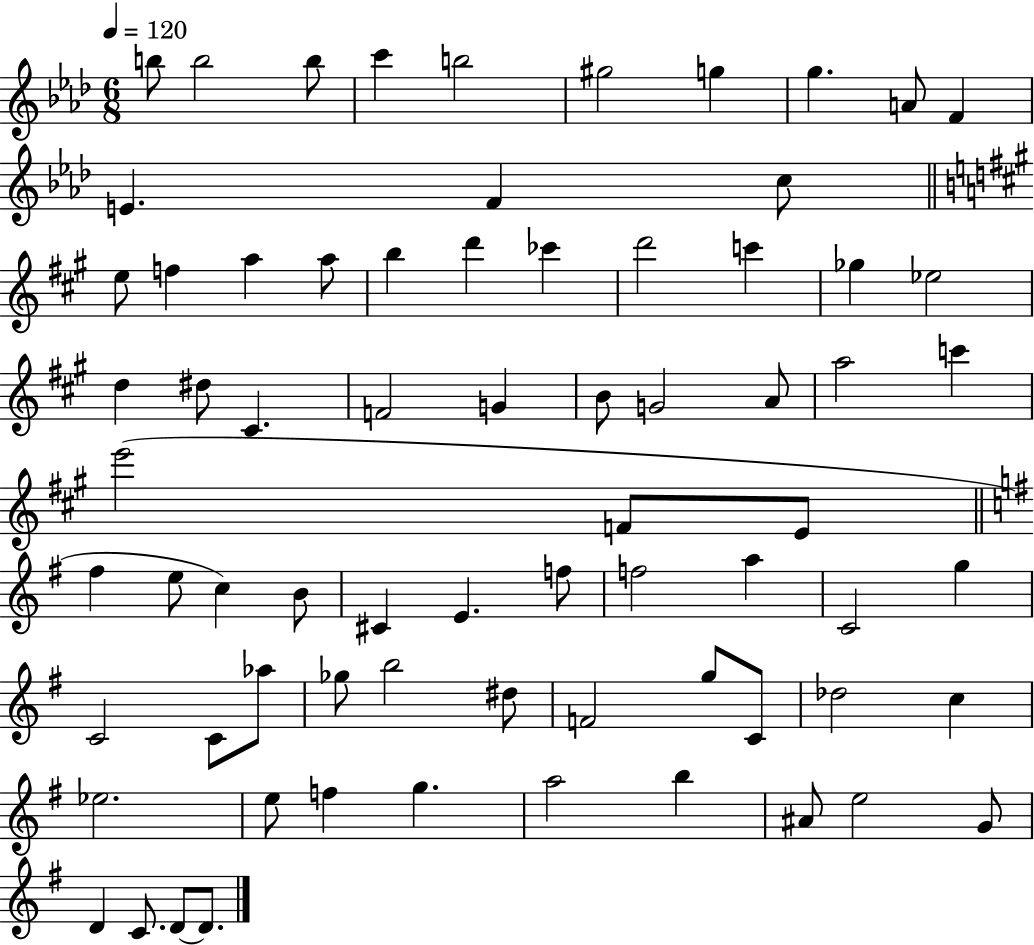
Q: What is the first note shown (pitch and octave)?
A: B5